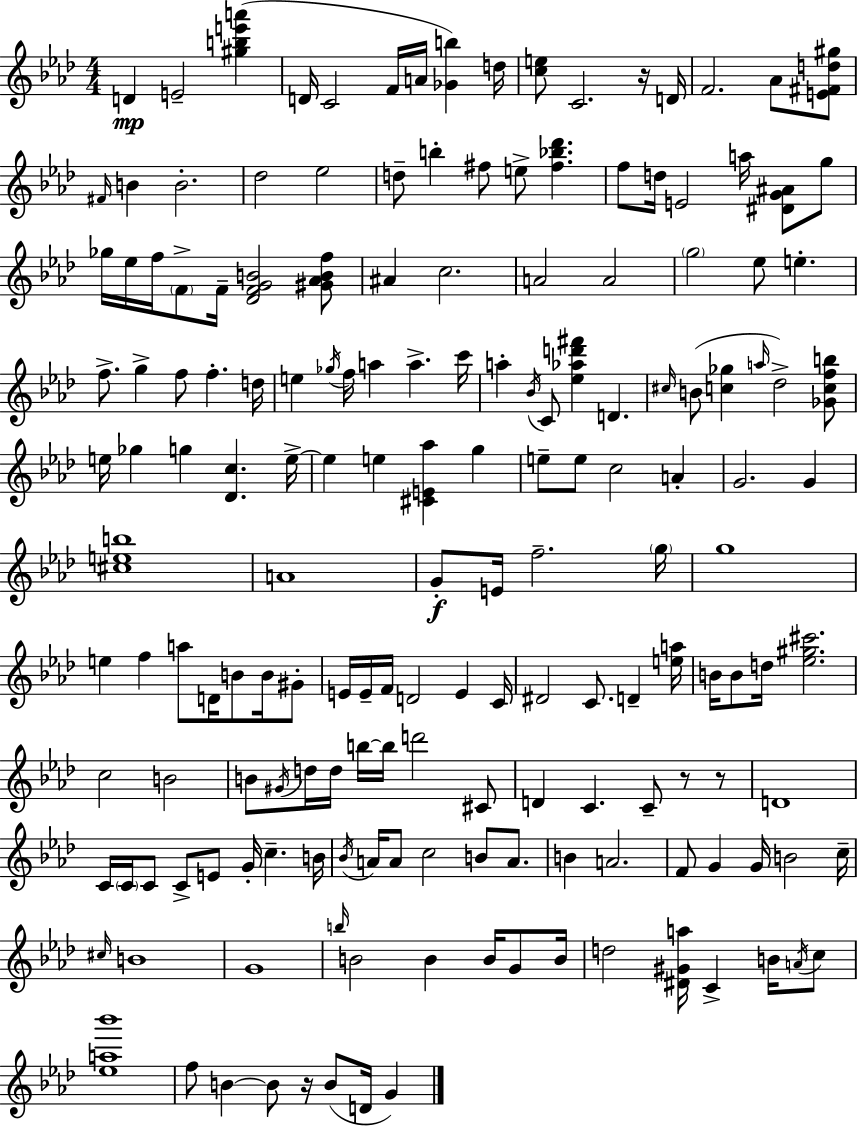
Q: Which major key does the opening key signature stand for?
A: Ab major